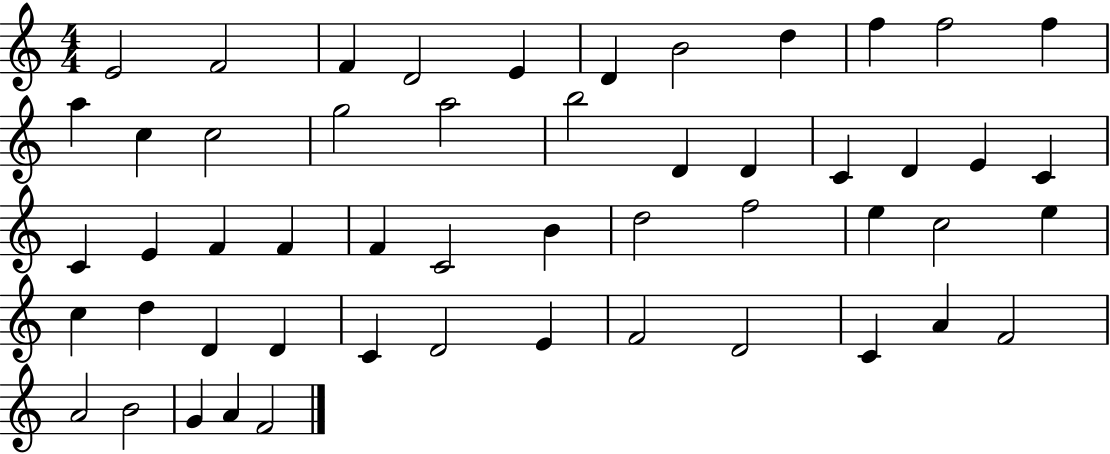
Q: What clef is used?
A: treble